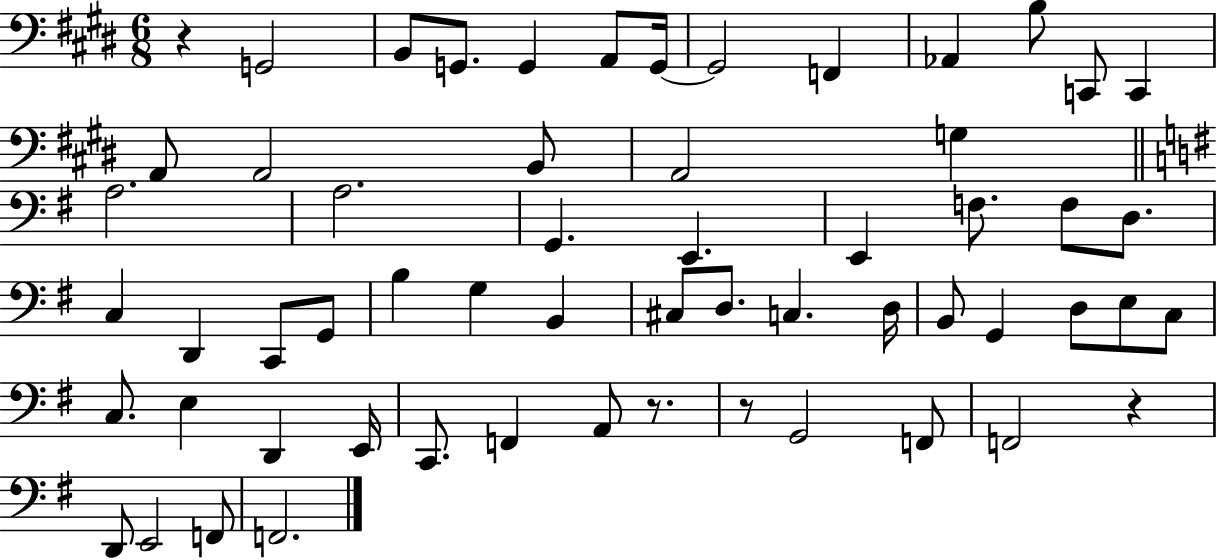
X:1
T:
M:6/8
L:1/8
K:E clef=bass
z2 =G,,4 | B,, =G,,3/2 =G,,2 A,, =G,,/2- | =G,,4 =F,,2 | _A,,2 B, =C,, =C,,2 |
A,, A,,4 B,, | A,,4 =G,2 ||
K:Em clef=bass
A,6 | A,6 | G,,3 E,,3 | E,,2 =F,3/2 =F, D,3/2 |
C,2 D,,2 C,, G,, | B,2 G,2 B,,2 | ^C, D,3/2 =C,3 D,/2 | B,, G,,2 D, E, C, |
C,3/2 E,2 D,,2 E,,/2 | C,,3/2 =F,,2 A,, z3/2 | z G,,4 =F,, | =F,,4 z2 |
D,, E,,4 =F,, | =F,,6 |]